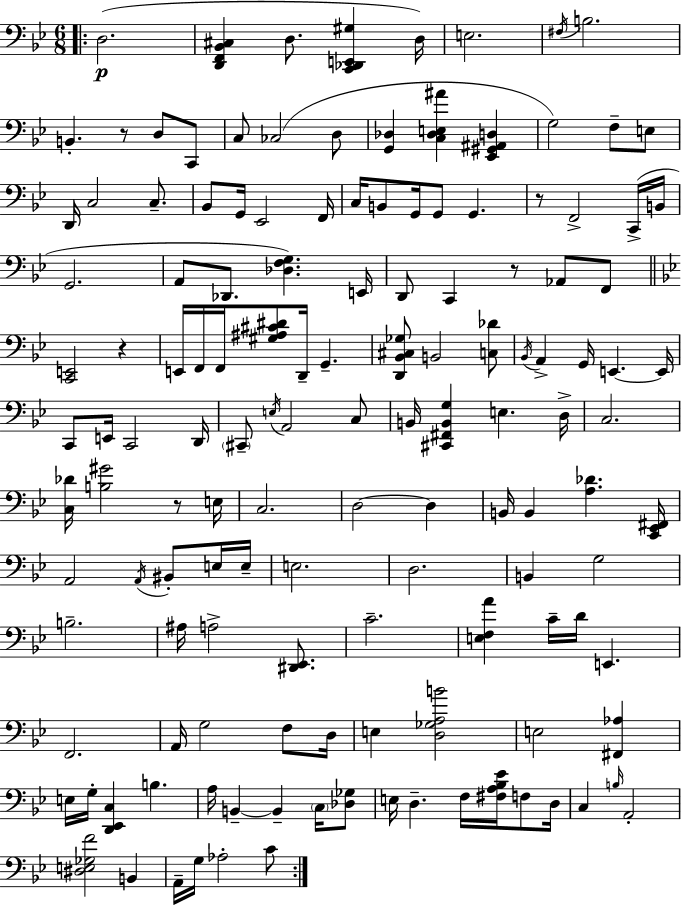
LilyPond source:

{
  \clef bass
  \numericTimeSignature
  \time 6/8
  \key bes \major
  \repeat volta 2 { \bar ".|:" d2.(\p | <d, f, bes, cis>4 d8. <c, des, e, gis>4 d16) | e2. | \acciaccatura { fis16 } b2. | \break b,4.-. r8 d8 c,8 | c8 ces2( d8 | <g, des>4 <c des e ais'>4 <ees, gis, ais, d>4 | g2) f8-- e8 | \break d,16 c2 c8.-- | bes,8 g,16 ees,2 f,16 | c16 b,8 g,16 g,8 g,4. | r8 f,2-> c,16->( b,16 | \break g,2. | a,8 des,8. <des f g>4.) e,16 | d,8 c,4 r8 aes,8 f,8 | \bar "||" \break \key bes \major <c, e,>2 r4 | e,16 f,16 f,16 <gis ais cis' dis'>8 d,16-- g,4.-- | <d, bes, cis ges>8 b,2 <c des'>8 | \acciaccatura { bes,16 } a,4-> g,16 e,4.~ e,16 | \break c,8 e,16 c,2 d,16 | \parenthesize cis,8-- \acciaccatura { e16 } a,2 c8 | b,16 <cis, fis, b, g>4 e4. d16-> | c2. | \break <c des'>16 <b gis'>2 r8 e16 | c2. | d2~ d4 | b,16 b,4 <a des'>4. <c, ees, fis,>16 | \break a,2 \acciaccatura { a,16 } bis,8-. e16 e16-- | e2. | d2. | b,4 g2 | \break b2.-- | ais16 a2-> <dis, ees,>8. | c'2.-- | <e f a'>4 c'16-- d'16 e,4. | \break f,2. | a,16 g2 f8 d16 | e4 <d ges a b'>2 | e2 <fis, aes>4 | \break e16 g16-. <d, ees, c>4 b4. | a16 b,4--~ b,4-- \parenthesize c16 <des ges>8 | e16 d4.-- f16 <fis a bes ees'>16 f8 d16 | c4 \grace { b16 } a,2-. | \break <dis e ges f'>2 b,4 | a,16-- g16 aes2-. c'8 | }
}